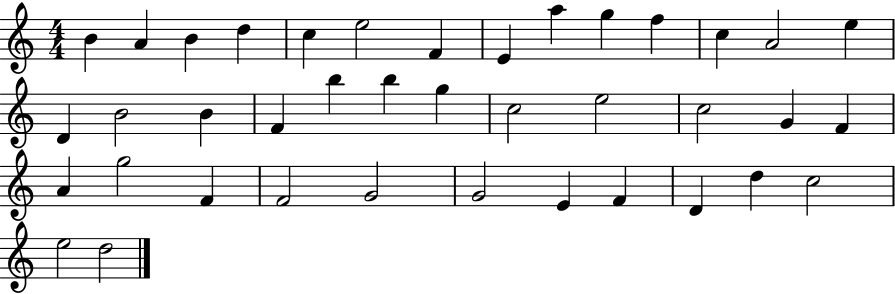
X:1
T:
M:4/4
L:1/8
K:C
B2 A2 B2 d2 | c2 e4 F2 | E2 a2 g2 f2 | c2 A4 e2 |
D2 B4 B2 | F2 b2 b2 g2 | c4 e4 | c4 G2 F2 |
A2 g4 F2 | F4 G4 | G4 E2 F2 | D2 d2 c4 |
e4 d4 |]